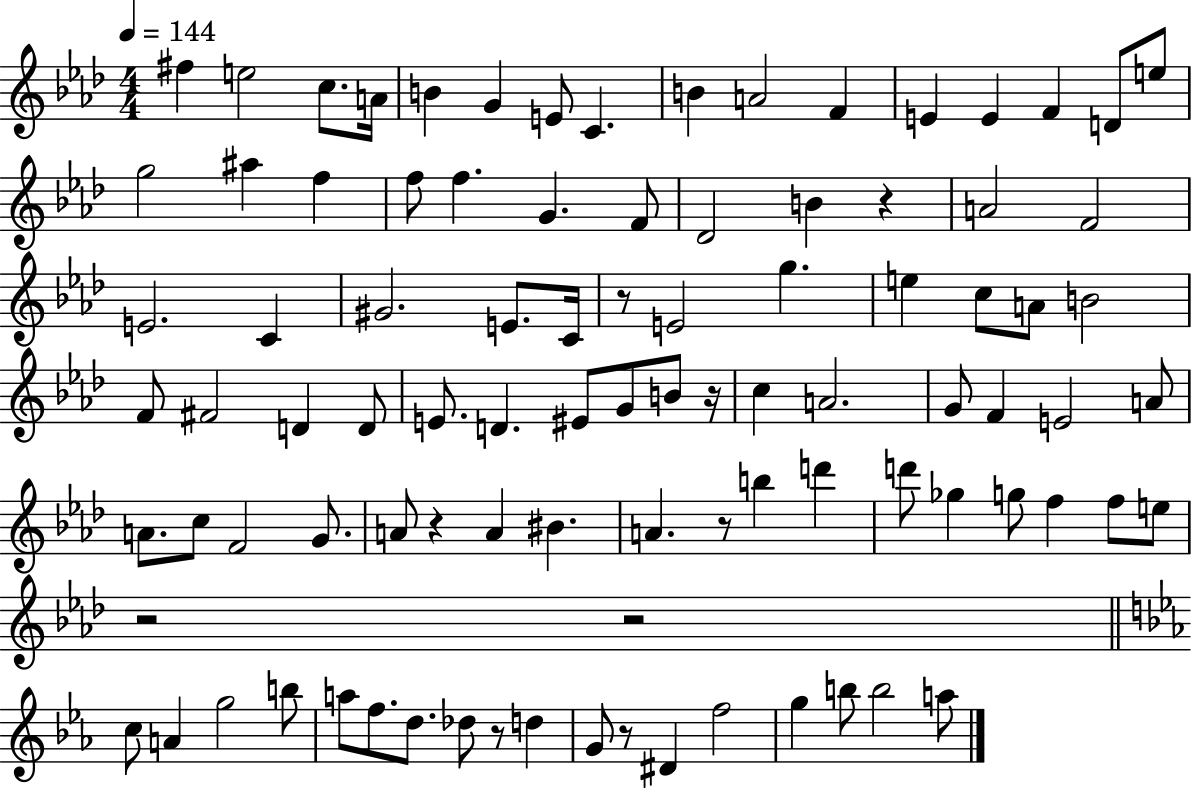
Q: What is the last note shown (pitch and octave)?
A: A5